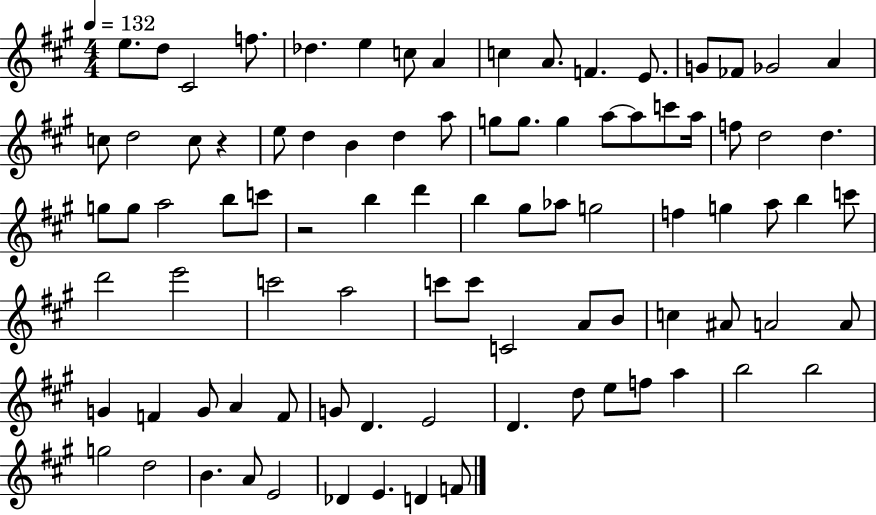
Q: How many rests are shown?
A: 2